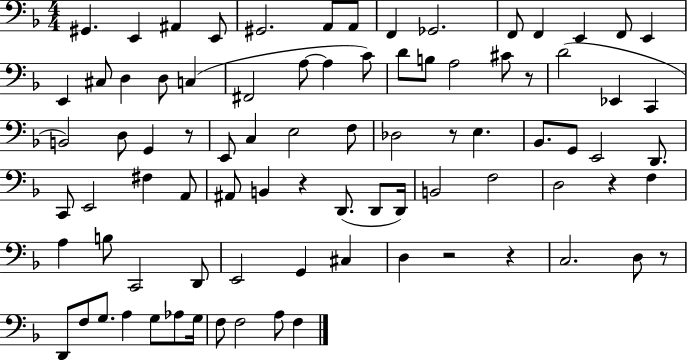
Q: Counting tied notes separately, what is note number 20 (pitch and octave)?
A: F#2